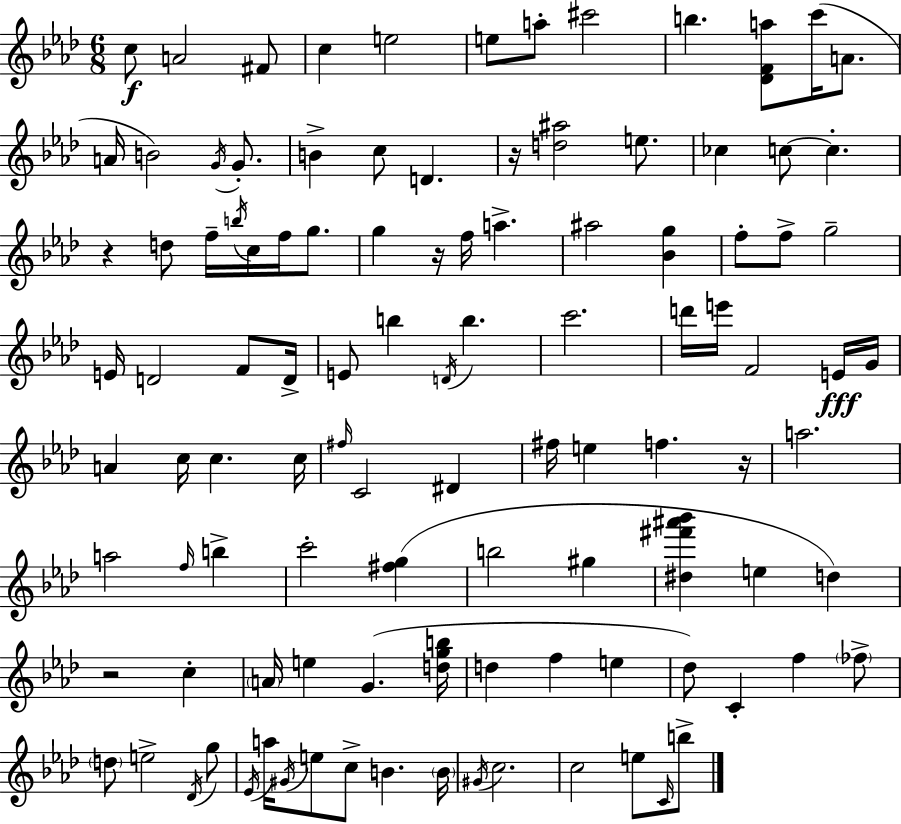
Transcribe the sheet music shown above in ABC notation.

X:1
T:
M:6/8
L:1/8
K:Fm
!f!c =A4 ^F | c2 =e4 | =e .=a ^c'4 | =b3 [DF=a] (c'/2 =A3/2 |
=A/2 =B4) {/G/2} .G3/2 | !accent!=B2 c =D3 | z/2 [=d^a]4 =e3/2 | _c2 =c- .=c3 |
z2 =d !tenuto!f/2 {/=b/2} c/2 f/2 g3/2 | g2 z/2 f/2 !accent!=a3 | ^a4 [Bg]2 | .f !accent!f !tenuto!g4 |
=E/2 =D4 F !accent!=D/2 | =E =b2 {/=D/2} =b3 | c'6 | =d'/2 =e'/2 F4 !fff!=E/2 G/2 |
=A2 c/2 c3 c/2 | {^f/2} C4 ^D2 | ^f/2 =e2 =f3 z/2 | =a6 |
=a4 {f/2} !accent!=b2 | .c'4 ([^fg]2 | =b4 ^g2 | [^d^f'^a'b']2 =e2 =d2) |
z4 .c2 | =A/2 =e2 (G3 [=dg=b]/2 | =d2 f2 =e2 | d) .C2 f2 !accent!_f |
=d !accent!=e4 {/_D/2} g | {/E/2} =a/2 {/^G/2} =e !accent!c =B3 =B/2 | {/^G/2} c6 | c4 =e {C/2} !accent!=b |]